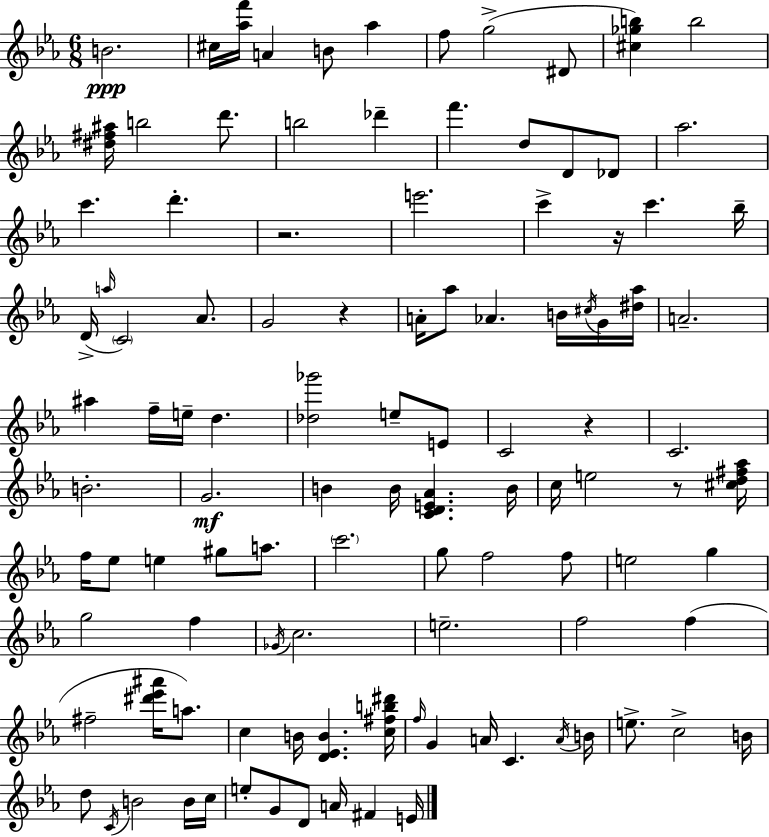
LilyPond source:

{
  \clef treble
  \numericTimeSignature
  \time 6/8
  \key c \minor
  b'2.\ppp | cis''16 <aes'' f'''>16 a'4 b'8 aes''4 | f''8 g''2->( dis'8 | <cis'' ges'' b''>4) b''2 | \break <dis'' fis'' ais''>16 b''2 d'''8. | b''2 des'''4-- | f'''4. d''8 d'8 des'8 | aes''2. | \break c'''4. d'''4.-. | r2. | e'''2. | c'''4-> r16 c'''4. bes''16-- | \break d'16->( \grace { a''16 } \parenthesize c'2) aes'8. | g'2 r4 | a'16-. aes''8 aes'4. b'16 \acciaccatura { cis''16 } g'16 <dis'' aes''>16 | a'2.-- | \break ais''4 f''16-- e''16-- d''4. | <des'' ges'''>2 e''8-- e'8 | c'2 r4 | c'2. | \break b'2.-. | g'2.\mf | b'4 b'16 <c' d' e' aes'>4. b'16 | c''16 e''2 r8 <cis'' d'' fis'' aes''>16 | \break f''16 ees''8 e''4 gis''8 a''8. | \parenthesize c'''2. | g''8 f''2 f''8 | e''2 g''4 | \break g''2 f''4 | \acciaccatura { ges'16 } c''2. | e''2.-- | f''2 f''4( | \break fis''2-- <dis''' ees''' ais'''>16 a''8.) | c''4 b'16 <d' ees' b'>4. <c'' fis'' b'' dis'''>16 | \grace { f''16 } g'4 a'16 c'4. \acciaccatura { a'16 } b'16 | e''8.-> c''2-> b'16 | \break d''8 \acciaccatura { c'16 } b'2 b'16 c''16 | e''8-. g'8 d'8 a'16 fis'4 e'16 | \bar "|."
}